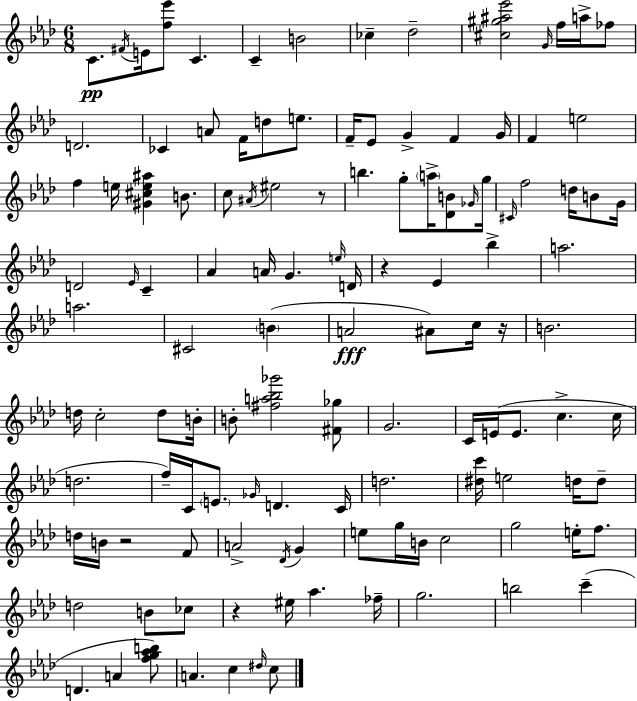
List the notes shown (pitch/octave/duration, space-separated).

C4/e. {F#4/s} E4/s [F5,Eb6]/e C4/q. C4/q B4/h Cb5/q Db5/h [C#5,G#5,A#5,Eb6]/h {G4/s} F5/s A5/s Fb5/e D4/h. Cb4/q A4/e F4/s D5/e E5/e. F4/s Eb4/e G4/q F4/q G4/s F4/q E5/h F5/q E5/s [G#4,C#5,E5,A#5]/q B4/e. C5/e {A#4/s} E#5/h R/e B5/q. G5/e A5/s [Db4,B4]/e {Gb4/s} G5/s {C#4/s} F5/h D5/s B4/e G4/s D4/h {Eb4/s} C4/q Ab4/q A4/s G4/q. {E5/s} D4/s R/q Eb4/q Bb5/q A5/h. A5/h. C#4/h B4/q A4/h A#4/e C5/s R/s B4/h. D5/s C5/h D5/e B4/s B4/e [F#5,A5,Bb5,Gb6]/h [F#4,Gb5]/e G4/h. C4/s E4/s E4/e. C5/q. C5/s D5/h. F5/s C4/s E4/e. {Gb4/s} D4/q. C4/s D5/h. [D#5,C6]/s E5/h D5/s D5/e D5/s B4/s R/h F4/e A4/h {Db4/s} G4/q E5/e G5/s B4/s C5/h G5/h E5/s F5/e. D5/h B4/e Cb5/e R/q E#5/s Ab5/q. Fb5/s G5/h. B5/h C6/q D4/q. A4/q [F5,G5,Ab5,B5]/e A4/q. C5/q {D#5/s} C5/e